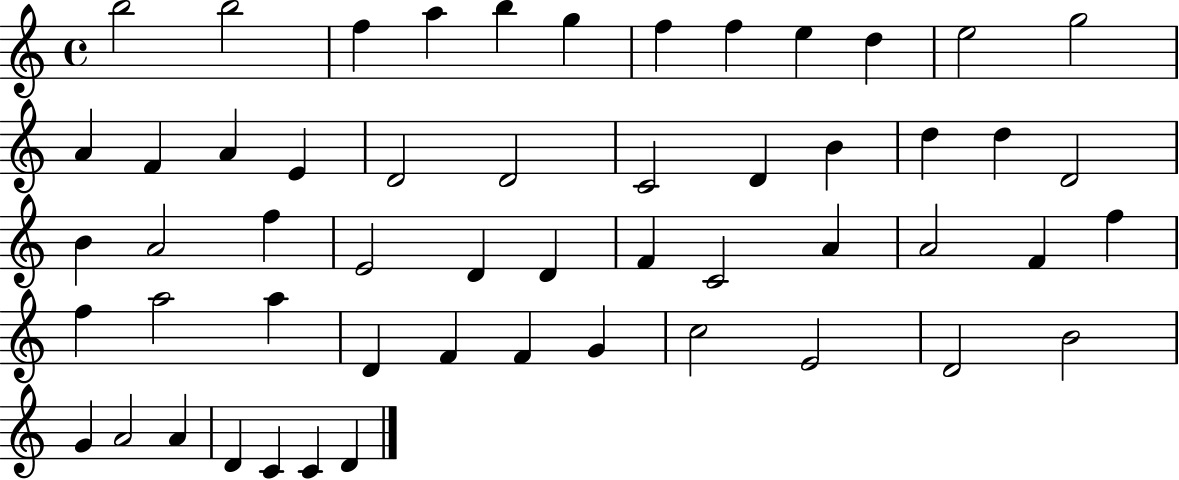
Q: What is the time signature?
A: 4/4